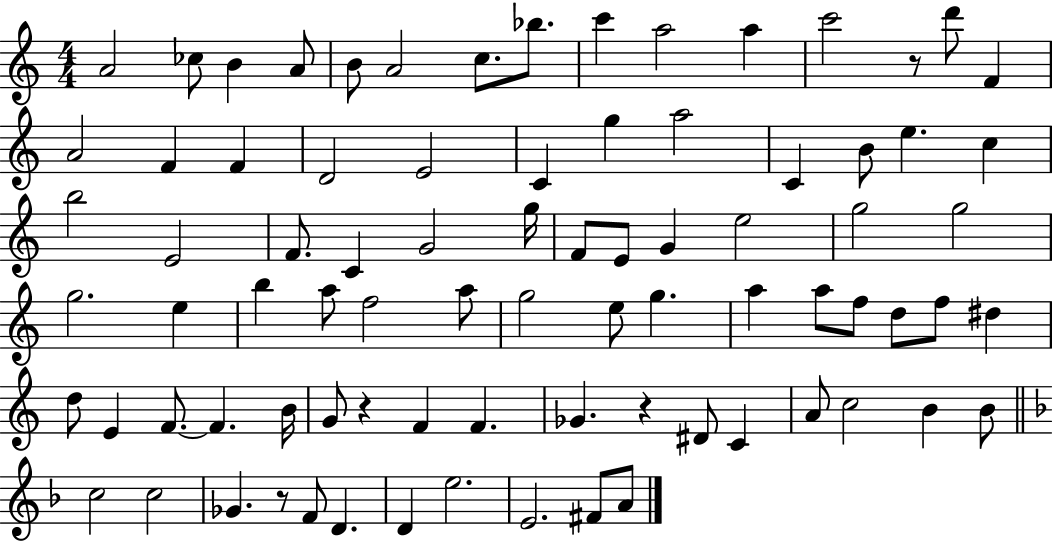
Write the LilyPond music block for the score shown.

{
  \clef treble
  \numericTimeSignature
  \time 4/4
  \key c \major
  a'2 ces''8 b'4 a'8 | b'8 a'2 c''8. bes''8. | c'''4 a''2 a''4 | c'''2 r8 d'''8 f'4 | \break a'2 f'4 f'4 | d'2 e'2 | c'4 g''4 a''2 | c'4 b'8 e''4. c''4 | \break b''2 e'2 | f'8. c'4 g'2 g''16 | f'8 e'8 g'4 e''2 | g''2 g''2 | \break g''2. e''4 | b''4 a''8 f''2 a''8 | g''2 e''8 g''4. | a''4 a''8 f''8 d''8 f''8 dis''4 | \break d''8 e'4 f'8.~ f'4. b'16 | g'8 r4 f'4 f'4. | ges'4. r4 dis'8 c'4 | a'8 c''2 b'4 b'8 | \break \bar "||" \break \key f \major c''2 c''2 | ges'4. r8 f'8 d'4. | d'4 e''2. | e'2. fis'8 a'8 | \break \bar "|."
}